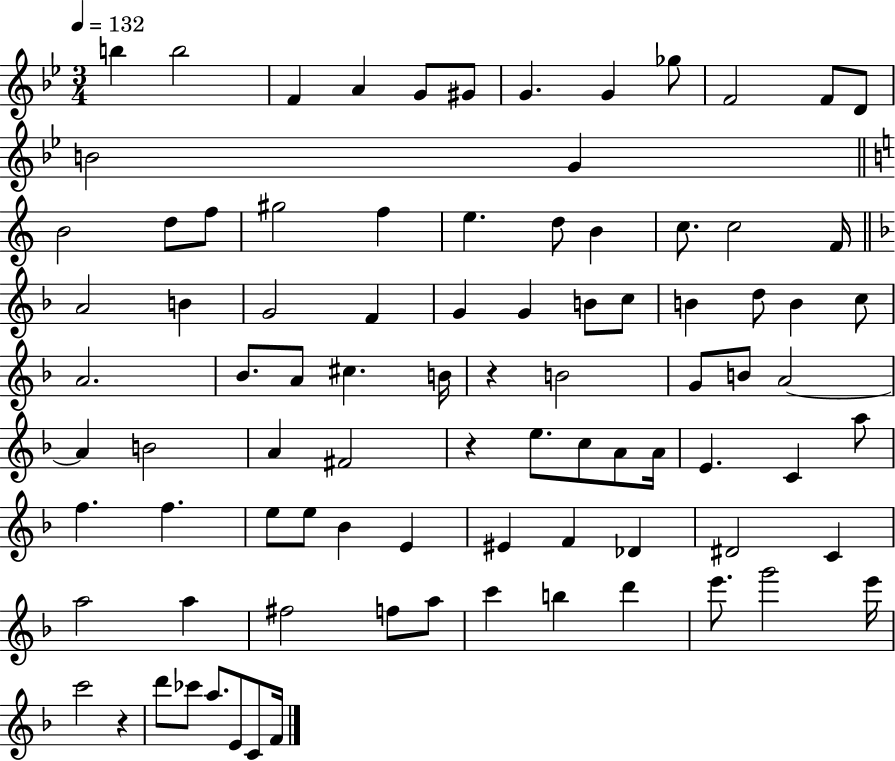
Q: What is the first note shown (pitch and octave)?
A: B5